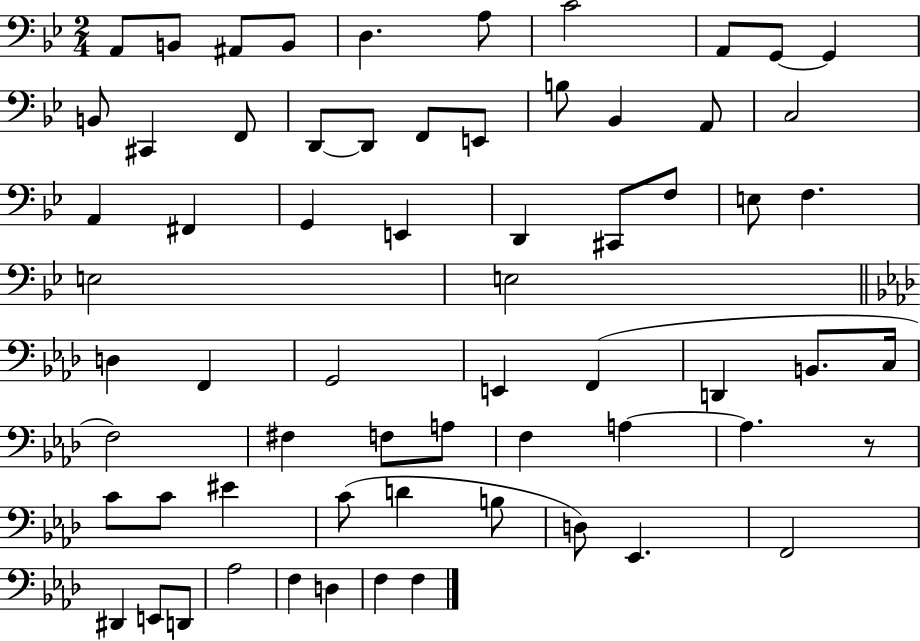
X:1
T:
M:2/4
L:1/8
K:Bb clef=bass
A,, =B,, ^A,, =B,, | D,3 A, | C4 | A,, G,,- G,,2 |
=B,, ^C,,2 F,, | D,,- D,, F,, =E,, | =B, _B,,2 A,, | C,4 |
A,,2 ^F,,2 | G,,2 =E,,2 | D,,2 ^C,, F, | =E, F,3 |
=E,4 | =E,4 ||
K:Fm clef=bass
=D,2 F,,2 | G,,4 | =E,,2 (F,,2 | =D,,2 =B,,3/2 C,/2 |
F,4) | ^F,2 =F, =A, | F,2 =A,2- | =A,3 z |
C C ^E2 | (C =D2 =B, | =D,) E,,3 | F,,4 |
^D,,2 =E,, =D,, | A,4 | F,2 =D,2 | F,2 F,2 |]